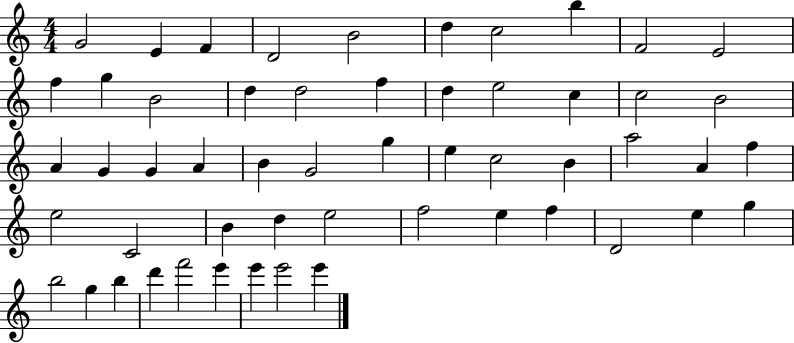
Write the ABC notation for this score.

X:1
T:
M:4/4
L:1/8
K:C
G4 E2 F2 | D4 B4 | d2 c4 b2 | F4 E4 |
f2 g2 B4 | d2 d4 f2 | d2 e4 c2 | c4 B4 |
A2 G2 G2 A2 | B2 G4 g2 | e2 c4 B2 | a4 A2 f2 |
e4 C4 | B2 d2 e4 | f4 e2 f2 | D4 e2 g2 |
b4 g2 b2 | d'2 f'4 e'2 | e'2 e'4 e'2 |]